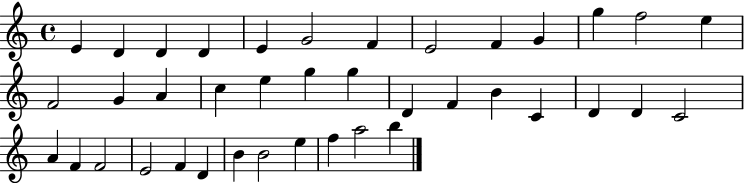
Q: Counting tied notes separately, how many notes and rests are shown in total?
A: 39